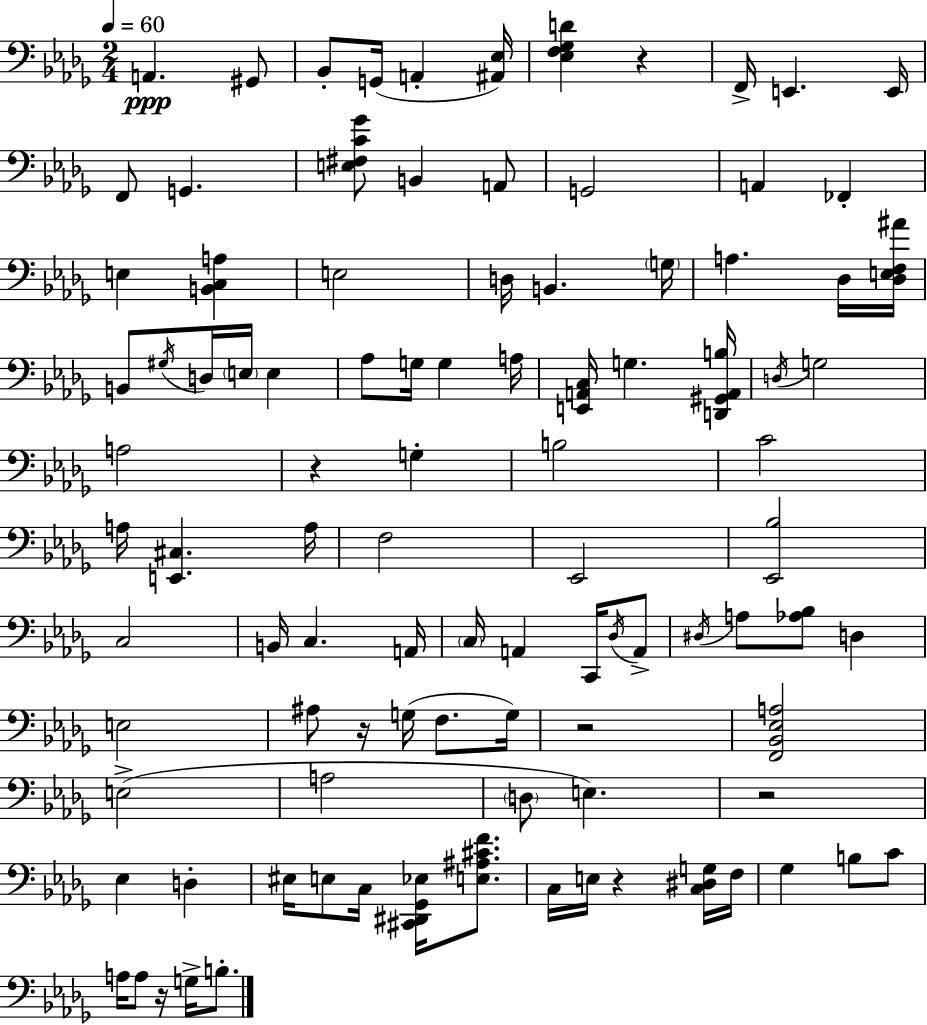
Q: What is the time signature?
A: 2/4